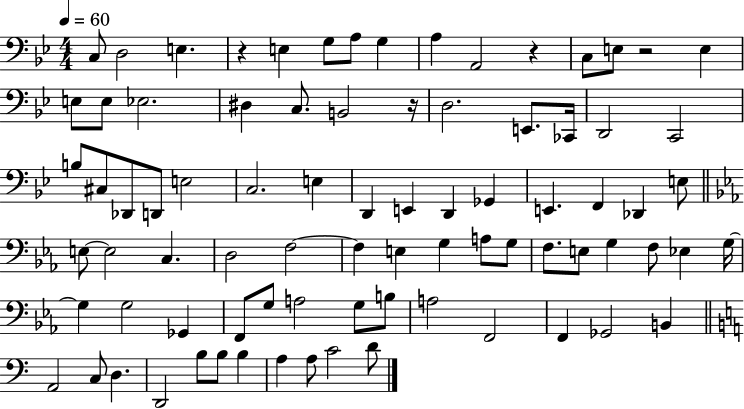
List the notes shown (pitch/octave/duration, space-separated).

C3/e D3/h E3/q. R/q E3/q G3/e A3/e G3/q A3/q A2/h R/q C3/e E3/e R/h E3/q E3/e E3/e Eb3/h. D#3/q C3/e. B2/h R/s D3/h. E2/e. Cb2/s D2/h C2/h B3/e C#3/e Db2/e D2/e E3/h C3/h. E3/q D2/q E2/q D2/q Gb2/q E2/q. F2/q Db2/q E3/e E3/e E3/h C3/q. D3/h F3/h F3/q E3/q G3/q A3/e G3/e F3/e. E3/e G3/q F3/e Eb3/q G3/s G3/q G3/h Gb2/q F2/e G3/e A3/h G3/e B3/e A3/h F2/h F2/q Gb2/h B2/q A2/h C3/e D3/q. D2/h B3/e B3/e B3/q A3/q A3/e C4/h D4/e